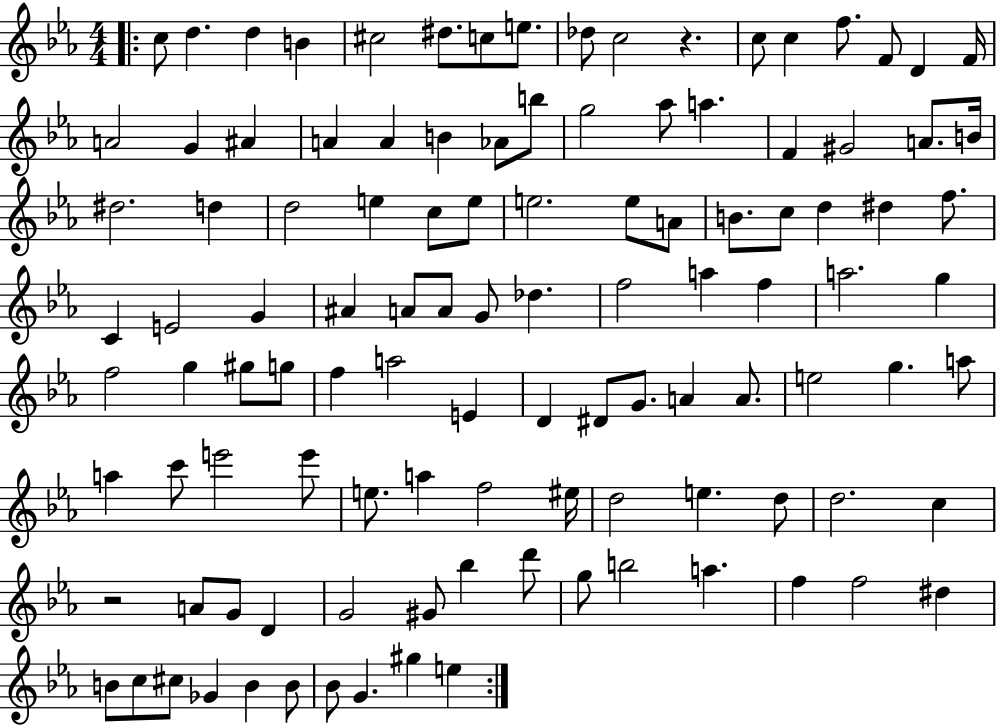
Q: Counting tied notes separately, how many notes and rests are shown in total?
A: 111